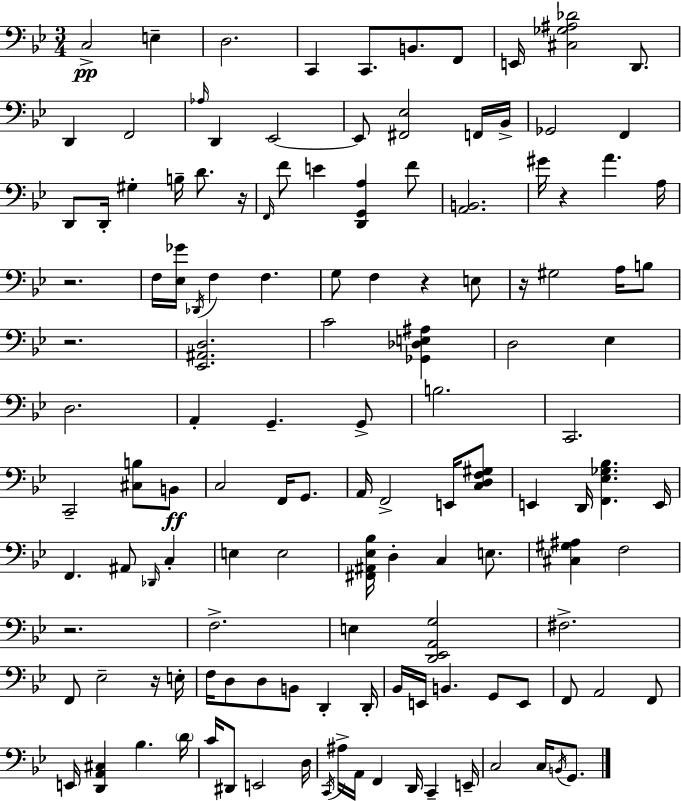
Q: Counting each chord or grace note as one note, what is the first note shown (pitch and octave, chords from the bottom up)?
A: C3